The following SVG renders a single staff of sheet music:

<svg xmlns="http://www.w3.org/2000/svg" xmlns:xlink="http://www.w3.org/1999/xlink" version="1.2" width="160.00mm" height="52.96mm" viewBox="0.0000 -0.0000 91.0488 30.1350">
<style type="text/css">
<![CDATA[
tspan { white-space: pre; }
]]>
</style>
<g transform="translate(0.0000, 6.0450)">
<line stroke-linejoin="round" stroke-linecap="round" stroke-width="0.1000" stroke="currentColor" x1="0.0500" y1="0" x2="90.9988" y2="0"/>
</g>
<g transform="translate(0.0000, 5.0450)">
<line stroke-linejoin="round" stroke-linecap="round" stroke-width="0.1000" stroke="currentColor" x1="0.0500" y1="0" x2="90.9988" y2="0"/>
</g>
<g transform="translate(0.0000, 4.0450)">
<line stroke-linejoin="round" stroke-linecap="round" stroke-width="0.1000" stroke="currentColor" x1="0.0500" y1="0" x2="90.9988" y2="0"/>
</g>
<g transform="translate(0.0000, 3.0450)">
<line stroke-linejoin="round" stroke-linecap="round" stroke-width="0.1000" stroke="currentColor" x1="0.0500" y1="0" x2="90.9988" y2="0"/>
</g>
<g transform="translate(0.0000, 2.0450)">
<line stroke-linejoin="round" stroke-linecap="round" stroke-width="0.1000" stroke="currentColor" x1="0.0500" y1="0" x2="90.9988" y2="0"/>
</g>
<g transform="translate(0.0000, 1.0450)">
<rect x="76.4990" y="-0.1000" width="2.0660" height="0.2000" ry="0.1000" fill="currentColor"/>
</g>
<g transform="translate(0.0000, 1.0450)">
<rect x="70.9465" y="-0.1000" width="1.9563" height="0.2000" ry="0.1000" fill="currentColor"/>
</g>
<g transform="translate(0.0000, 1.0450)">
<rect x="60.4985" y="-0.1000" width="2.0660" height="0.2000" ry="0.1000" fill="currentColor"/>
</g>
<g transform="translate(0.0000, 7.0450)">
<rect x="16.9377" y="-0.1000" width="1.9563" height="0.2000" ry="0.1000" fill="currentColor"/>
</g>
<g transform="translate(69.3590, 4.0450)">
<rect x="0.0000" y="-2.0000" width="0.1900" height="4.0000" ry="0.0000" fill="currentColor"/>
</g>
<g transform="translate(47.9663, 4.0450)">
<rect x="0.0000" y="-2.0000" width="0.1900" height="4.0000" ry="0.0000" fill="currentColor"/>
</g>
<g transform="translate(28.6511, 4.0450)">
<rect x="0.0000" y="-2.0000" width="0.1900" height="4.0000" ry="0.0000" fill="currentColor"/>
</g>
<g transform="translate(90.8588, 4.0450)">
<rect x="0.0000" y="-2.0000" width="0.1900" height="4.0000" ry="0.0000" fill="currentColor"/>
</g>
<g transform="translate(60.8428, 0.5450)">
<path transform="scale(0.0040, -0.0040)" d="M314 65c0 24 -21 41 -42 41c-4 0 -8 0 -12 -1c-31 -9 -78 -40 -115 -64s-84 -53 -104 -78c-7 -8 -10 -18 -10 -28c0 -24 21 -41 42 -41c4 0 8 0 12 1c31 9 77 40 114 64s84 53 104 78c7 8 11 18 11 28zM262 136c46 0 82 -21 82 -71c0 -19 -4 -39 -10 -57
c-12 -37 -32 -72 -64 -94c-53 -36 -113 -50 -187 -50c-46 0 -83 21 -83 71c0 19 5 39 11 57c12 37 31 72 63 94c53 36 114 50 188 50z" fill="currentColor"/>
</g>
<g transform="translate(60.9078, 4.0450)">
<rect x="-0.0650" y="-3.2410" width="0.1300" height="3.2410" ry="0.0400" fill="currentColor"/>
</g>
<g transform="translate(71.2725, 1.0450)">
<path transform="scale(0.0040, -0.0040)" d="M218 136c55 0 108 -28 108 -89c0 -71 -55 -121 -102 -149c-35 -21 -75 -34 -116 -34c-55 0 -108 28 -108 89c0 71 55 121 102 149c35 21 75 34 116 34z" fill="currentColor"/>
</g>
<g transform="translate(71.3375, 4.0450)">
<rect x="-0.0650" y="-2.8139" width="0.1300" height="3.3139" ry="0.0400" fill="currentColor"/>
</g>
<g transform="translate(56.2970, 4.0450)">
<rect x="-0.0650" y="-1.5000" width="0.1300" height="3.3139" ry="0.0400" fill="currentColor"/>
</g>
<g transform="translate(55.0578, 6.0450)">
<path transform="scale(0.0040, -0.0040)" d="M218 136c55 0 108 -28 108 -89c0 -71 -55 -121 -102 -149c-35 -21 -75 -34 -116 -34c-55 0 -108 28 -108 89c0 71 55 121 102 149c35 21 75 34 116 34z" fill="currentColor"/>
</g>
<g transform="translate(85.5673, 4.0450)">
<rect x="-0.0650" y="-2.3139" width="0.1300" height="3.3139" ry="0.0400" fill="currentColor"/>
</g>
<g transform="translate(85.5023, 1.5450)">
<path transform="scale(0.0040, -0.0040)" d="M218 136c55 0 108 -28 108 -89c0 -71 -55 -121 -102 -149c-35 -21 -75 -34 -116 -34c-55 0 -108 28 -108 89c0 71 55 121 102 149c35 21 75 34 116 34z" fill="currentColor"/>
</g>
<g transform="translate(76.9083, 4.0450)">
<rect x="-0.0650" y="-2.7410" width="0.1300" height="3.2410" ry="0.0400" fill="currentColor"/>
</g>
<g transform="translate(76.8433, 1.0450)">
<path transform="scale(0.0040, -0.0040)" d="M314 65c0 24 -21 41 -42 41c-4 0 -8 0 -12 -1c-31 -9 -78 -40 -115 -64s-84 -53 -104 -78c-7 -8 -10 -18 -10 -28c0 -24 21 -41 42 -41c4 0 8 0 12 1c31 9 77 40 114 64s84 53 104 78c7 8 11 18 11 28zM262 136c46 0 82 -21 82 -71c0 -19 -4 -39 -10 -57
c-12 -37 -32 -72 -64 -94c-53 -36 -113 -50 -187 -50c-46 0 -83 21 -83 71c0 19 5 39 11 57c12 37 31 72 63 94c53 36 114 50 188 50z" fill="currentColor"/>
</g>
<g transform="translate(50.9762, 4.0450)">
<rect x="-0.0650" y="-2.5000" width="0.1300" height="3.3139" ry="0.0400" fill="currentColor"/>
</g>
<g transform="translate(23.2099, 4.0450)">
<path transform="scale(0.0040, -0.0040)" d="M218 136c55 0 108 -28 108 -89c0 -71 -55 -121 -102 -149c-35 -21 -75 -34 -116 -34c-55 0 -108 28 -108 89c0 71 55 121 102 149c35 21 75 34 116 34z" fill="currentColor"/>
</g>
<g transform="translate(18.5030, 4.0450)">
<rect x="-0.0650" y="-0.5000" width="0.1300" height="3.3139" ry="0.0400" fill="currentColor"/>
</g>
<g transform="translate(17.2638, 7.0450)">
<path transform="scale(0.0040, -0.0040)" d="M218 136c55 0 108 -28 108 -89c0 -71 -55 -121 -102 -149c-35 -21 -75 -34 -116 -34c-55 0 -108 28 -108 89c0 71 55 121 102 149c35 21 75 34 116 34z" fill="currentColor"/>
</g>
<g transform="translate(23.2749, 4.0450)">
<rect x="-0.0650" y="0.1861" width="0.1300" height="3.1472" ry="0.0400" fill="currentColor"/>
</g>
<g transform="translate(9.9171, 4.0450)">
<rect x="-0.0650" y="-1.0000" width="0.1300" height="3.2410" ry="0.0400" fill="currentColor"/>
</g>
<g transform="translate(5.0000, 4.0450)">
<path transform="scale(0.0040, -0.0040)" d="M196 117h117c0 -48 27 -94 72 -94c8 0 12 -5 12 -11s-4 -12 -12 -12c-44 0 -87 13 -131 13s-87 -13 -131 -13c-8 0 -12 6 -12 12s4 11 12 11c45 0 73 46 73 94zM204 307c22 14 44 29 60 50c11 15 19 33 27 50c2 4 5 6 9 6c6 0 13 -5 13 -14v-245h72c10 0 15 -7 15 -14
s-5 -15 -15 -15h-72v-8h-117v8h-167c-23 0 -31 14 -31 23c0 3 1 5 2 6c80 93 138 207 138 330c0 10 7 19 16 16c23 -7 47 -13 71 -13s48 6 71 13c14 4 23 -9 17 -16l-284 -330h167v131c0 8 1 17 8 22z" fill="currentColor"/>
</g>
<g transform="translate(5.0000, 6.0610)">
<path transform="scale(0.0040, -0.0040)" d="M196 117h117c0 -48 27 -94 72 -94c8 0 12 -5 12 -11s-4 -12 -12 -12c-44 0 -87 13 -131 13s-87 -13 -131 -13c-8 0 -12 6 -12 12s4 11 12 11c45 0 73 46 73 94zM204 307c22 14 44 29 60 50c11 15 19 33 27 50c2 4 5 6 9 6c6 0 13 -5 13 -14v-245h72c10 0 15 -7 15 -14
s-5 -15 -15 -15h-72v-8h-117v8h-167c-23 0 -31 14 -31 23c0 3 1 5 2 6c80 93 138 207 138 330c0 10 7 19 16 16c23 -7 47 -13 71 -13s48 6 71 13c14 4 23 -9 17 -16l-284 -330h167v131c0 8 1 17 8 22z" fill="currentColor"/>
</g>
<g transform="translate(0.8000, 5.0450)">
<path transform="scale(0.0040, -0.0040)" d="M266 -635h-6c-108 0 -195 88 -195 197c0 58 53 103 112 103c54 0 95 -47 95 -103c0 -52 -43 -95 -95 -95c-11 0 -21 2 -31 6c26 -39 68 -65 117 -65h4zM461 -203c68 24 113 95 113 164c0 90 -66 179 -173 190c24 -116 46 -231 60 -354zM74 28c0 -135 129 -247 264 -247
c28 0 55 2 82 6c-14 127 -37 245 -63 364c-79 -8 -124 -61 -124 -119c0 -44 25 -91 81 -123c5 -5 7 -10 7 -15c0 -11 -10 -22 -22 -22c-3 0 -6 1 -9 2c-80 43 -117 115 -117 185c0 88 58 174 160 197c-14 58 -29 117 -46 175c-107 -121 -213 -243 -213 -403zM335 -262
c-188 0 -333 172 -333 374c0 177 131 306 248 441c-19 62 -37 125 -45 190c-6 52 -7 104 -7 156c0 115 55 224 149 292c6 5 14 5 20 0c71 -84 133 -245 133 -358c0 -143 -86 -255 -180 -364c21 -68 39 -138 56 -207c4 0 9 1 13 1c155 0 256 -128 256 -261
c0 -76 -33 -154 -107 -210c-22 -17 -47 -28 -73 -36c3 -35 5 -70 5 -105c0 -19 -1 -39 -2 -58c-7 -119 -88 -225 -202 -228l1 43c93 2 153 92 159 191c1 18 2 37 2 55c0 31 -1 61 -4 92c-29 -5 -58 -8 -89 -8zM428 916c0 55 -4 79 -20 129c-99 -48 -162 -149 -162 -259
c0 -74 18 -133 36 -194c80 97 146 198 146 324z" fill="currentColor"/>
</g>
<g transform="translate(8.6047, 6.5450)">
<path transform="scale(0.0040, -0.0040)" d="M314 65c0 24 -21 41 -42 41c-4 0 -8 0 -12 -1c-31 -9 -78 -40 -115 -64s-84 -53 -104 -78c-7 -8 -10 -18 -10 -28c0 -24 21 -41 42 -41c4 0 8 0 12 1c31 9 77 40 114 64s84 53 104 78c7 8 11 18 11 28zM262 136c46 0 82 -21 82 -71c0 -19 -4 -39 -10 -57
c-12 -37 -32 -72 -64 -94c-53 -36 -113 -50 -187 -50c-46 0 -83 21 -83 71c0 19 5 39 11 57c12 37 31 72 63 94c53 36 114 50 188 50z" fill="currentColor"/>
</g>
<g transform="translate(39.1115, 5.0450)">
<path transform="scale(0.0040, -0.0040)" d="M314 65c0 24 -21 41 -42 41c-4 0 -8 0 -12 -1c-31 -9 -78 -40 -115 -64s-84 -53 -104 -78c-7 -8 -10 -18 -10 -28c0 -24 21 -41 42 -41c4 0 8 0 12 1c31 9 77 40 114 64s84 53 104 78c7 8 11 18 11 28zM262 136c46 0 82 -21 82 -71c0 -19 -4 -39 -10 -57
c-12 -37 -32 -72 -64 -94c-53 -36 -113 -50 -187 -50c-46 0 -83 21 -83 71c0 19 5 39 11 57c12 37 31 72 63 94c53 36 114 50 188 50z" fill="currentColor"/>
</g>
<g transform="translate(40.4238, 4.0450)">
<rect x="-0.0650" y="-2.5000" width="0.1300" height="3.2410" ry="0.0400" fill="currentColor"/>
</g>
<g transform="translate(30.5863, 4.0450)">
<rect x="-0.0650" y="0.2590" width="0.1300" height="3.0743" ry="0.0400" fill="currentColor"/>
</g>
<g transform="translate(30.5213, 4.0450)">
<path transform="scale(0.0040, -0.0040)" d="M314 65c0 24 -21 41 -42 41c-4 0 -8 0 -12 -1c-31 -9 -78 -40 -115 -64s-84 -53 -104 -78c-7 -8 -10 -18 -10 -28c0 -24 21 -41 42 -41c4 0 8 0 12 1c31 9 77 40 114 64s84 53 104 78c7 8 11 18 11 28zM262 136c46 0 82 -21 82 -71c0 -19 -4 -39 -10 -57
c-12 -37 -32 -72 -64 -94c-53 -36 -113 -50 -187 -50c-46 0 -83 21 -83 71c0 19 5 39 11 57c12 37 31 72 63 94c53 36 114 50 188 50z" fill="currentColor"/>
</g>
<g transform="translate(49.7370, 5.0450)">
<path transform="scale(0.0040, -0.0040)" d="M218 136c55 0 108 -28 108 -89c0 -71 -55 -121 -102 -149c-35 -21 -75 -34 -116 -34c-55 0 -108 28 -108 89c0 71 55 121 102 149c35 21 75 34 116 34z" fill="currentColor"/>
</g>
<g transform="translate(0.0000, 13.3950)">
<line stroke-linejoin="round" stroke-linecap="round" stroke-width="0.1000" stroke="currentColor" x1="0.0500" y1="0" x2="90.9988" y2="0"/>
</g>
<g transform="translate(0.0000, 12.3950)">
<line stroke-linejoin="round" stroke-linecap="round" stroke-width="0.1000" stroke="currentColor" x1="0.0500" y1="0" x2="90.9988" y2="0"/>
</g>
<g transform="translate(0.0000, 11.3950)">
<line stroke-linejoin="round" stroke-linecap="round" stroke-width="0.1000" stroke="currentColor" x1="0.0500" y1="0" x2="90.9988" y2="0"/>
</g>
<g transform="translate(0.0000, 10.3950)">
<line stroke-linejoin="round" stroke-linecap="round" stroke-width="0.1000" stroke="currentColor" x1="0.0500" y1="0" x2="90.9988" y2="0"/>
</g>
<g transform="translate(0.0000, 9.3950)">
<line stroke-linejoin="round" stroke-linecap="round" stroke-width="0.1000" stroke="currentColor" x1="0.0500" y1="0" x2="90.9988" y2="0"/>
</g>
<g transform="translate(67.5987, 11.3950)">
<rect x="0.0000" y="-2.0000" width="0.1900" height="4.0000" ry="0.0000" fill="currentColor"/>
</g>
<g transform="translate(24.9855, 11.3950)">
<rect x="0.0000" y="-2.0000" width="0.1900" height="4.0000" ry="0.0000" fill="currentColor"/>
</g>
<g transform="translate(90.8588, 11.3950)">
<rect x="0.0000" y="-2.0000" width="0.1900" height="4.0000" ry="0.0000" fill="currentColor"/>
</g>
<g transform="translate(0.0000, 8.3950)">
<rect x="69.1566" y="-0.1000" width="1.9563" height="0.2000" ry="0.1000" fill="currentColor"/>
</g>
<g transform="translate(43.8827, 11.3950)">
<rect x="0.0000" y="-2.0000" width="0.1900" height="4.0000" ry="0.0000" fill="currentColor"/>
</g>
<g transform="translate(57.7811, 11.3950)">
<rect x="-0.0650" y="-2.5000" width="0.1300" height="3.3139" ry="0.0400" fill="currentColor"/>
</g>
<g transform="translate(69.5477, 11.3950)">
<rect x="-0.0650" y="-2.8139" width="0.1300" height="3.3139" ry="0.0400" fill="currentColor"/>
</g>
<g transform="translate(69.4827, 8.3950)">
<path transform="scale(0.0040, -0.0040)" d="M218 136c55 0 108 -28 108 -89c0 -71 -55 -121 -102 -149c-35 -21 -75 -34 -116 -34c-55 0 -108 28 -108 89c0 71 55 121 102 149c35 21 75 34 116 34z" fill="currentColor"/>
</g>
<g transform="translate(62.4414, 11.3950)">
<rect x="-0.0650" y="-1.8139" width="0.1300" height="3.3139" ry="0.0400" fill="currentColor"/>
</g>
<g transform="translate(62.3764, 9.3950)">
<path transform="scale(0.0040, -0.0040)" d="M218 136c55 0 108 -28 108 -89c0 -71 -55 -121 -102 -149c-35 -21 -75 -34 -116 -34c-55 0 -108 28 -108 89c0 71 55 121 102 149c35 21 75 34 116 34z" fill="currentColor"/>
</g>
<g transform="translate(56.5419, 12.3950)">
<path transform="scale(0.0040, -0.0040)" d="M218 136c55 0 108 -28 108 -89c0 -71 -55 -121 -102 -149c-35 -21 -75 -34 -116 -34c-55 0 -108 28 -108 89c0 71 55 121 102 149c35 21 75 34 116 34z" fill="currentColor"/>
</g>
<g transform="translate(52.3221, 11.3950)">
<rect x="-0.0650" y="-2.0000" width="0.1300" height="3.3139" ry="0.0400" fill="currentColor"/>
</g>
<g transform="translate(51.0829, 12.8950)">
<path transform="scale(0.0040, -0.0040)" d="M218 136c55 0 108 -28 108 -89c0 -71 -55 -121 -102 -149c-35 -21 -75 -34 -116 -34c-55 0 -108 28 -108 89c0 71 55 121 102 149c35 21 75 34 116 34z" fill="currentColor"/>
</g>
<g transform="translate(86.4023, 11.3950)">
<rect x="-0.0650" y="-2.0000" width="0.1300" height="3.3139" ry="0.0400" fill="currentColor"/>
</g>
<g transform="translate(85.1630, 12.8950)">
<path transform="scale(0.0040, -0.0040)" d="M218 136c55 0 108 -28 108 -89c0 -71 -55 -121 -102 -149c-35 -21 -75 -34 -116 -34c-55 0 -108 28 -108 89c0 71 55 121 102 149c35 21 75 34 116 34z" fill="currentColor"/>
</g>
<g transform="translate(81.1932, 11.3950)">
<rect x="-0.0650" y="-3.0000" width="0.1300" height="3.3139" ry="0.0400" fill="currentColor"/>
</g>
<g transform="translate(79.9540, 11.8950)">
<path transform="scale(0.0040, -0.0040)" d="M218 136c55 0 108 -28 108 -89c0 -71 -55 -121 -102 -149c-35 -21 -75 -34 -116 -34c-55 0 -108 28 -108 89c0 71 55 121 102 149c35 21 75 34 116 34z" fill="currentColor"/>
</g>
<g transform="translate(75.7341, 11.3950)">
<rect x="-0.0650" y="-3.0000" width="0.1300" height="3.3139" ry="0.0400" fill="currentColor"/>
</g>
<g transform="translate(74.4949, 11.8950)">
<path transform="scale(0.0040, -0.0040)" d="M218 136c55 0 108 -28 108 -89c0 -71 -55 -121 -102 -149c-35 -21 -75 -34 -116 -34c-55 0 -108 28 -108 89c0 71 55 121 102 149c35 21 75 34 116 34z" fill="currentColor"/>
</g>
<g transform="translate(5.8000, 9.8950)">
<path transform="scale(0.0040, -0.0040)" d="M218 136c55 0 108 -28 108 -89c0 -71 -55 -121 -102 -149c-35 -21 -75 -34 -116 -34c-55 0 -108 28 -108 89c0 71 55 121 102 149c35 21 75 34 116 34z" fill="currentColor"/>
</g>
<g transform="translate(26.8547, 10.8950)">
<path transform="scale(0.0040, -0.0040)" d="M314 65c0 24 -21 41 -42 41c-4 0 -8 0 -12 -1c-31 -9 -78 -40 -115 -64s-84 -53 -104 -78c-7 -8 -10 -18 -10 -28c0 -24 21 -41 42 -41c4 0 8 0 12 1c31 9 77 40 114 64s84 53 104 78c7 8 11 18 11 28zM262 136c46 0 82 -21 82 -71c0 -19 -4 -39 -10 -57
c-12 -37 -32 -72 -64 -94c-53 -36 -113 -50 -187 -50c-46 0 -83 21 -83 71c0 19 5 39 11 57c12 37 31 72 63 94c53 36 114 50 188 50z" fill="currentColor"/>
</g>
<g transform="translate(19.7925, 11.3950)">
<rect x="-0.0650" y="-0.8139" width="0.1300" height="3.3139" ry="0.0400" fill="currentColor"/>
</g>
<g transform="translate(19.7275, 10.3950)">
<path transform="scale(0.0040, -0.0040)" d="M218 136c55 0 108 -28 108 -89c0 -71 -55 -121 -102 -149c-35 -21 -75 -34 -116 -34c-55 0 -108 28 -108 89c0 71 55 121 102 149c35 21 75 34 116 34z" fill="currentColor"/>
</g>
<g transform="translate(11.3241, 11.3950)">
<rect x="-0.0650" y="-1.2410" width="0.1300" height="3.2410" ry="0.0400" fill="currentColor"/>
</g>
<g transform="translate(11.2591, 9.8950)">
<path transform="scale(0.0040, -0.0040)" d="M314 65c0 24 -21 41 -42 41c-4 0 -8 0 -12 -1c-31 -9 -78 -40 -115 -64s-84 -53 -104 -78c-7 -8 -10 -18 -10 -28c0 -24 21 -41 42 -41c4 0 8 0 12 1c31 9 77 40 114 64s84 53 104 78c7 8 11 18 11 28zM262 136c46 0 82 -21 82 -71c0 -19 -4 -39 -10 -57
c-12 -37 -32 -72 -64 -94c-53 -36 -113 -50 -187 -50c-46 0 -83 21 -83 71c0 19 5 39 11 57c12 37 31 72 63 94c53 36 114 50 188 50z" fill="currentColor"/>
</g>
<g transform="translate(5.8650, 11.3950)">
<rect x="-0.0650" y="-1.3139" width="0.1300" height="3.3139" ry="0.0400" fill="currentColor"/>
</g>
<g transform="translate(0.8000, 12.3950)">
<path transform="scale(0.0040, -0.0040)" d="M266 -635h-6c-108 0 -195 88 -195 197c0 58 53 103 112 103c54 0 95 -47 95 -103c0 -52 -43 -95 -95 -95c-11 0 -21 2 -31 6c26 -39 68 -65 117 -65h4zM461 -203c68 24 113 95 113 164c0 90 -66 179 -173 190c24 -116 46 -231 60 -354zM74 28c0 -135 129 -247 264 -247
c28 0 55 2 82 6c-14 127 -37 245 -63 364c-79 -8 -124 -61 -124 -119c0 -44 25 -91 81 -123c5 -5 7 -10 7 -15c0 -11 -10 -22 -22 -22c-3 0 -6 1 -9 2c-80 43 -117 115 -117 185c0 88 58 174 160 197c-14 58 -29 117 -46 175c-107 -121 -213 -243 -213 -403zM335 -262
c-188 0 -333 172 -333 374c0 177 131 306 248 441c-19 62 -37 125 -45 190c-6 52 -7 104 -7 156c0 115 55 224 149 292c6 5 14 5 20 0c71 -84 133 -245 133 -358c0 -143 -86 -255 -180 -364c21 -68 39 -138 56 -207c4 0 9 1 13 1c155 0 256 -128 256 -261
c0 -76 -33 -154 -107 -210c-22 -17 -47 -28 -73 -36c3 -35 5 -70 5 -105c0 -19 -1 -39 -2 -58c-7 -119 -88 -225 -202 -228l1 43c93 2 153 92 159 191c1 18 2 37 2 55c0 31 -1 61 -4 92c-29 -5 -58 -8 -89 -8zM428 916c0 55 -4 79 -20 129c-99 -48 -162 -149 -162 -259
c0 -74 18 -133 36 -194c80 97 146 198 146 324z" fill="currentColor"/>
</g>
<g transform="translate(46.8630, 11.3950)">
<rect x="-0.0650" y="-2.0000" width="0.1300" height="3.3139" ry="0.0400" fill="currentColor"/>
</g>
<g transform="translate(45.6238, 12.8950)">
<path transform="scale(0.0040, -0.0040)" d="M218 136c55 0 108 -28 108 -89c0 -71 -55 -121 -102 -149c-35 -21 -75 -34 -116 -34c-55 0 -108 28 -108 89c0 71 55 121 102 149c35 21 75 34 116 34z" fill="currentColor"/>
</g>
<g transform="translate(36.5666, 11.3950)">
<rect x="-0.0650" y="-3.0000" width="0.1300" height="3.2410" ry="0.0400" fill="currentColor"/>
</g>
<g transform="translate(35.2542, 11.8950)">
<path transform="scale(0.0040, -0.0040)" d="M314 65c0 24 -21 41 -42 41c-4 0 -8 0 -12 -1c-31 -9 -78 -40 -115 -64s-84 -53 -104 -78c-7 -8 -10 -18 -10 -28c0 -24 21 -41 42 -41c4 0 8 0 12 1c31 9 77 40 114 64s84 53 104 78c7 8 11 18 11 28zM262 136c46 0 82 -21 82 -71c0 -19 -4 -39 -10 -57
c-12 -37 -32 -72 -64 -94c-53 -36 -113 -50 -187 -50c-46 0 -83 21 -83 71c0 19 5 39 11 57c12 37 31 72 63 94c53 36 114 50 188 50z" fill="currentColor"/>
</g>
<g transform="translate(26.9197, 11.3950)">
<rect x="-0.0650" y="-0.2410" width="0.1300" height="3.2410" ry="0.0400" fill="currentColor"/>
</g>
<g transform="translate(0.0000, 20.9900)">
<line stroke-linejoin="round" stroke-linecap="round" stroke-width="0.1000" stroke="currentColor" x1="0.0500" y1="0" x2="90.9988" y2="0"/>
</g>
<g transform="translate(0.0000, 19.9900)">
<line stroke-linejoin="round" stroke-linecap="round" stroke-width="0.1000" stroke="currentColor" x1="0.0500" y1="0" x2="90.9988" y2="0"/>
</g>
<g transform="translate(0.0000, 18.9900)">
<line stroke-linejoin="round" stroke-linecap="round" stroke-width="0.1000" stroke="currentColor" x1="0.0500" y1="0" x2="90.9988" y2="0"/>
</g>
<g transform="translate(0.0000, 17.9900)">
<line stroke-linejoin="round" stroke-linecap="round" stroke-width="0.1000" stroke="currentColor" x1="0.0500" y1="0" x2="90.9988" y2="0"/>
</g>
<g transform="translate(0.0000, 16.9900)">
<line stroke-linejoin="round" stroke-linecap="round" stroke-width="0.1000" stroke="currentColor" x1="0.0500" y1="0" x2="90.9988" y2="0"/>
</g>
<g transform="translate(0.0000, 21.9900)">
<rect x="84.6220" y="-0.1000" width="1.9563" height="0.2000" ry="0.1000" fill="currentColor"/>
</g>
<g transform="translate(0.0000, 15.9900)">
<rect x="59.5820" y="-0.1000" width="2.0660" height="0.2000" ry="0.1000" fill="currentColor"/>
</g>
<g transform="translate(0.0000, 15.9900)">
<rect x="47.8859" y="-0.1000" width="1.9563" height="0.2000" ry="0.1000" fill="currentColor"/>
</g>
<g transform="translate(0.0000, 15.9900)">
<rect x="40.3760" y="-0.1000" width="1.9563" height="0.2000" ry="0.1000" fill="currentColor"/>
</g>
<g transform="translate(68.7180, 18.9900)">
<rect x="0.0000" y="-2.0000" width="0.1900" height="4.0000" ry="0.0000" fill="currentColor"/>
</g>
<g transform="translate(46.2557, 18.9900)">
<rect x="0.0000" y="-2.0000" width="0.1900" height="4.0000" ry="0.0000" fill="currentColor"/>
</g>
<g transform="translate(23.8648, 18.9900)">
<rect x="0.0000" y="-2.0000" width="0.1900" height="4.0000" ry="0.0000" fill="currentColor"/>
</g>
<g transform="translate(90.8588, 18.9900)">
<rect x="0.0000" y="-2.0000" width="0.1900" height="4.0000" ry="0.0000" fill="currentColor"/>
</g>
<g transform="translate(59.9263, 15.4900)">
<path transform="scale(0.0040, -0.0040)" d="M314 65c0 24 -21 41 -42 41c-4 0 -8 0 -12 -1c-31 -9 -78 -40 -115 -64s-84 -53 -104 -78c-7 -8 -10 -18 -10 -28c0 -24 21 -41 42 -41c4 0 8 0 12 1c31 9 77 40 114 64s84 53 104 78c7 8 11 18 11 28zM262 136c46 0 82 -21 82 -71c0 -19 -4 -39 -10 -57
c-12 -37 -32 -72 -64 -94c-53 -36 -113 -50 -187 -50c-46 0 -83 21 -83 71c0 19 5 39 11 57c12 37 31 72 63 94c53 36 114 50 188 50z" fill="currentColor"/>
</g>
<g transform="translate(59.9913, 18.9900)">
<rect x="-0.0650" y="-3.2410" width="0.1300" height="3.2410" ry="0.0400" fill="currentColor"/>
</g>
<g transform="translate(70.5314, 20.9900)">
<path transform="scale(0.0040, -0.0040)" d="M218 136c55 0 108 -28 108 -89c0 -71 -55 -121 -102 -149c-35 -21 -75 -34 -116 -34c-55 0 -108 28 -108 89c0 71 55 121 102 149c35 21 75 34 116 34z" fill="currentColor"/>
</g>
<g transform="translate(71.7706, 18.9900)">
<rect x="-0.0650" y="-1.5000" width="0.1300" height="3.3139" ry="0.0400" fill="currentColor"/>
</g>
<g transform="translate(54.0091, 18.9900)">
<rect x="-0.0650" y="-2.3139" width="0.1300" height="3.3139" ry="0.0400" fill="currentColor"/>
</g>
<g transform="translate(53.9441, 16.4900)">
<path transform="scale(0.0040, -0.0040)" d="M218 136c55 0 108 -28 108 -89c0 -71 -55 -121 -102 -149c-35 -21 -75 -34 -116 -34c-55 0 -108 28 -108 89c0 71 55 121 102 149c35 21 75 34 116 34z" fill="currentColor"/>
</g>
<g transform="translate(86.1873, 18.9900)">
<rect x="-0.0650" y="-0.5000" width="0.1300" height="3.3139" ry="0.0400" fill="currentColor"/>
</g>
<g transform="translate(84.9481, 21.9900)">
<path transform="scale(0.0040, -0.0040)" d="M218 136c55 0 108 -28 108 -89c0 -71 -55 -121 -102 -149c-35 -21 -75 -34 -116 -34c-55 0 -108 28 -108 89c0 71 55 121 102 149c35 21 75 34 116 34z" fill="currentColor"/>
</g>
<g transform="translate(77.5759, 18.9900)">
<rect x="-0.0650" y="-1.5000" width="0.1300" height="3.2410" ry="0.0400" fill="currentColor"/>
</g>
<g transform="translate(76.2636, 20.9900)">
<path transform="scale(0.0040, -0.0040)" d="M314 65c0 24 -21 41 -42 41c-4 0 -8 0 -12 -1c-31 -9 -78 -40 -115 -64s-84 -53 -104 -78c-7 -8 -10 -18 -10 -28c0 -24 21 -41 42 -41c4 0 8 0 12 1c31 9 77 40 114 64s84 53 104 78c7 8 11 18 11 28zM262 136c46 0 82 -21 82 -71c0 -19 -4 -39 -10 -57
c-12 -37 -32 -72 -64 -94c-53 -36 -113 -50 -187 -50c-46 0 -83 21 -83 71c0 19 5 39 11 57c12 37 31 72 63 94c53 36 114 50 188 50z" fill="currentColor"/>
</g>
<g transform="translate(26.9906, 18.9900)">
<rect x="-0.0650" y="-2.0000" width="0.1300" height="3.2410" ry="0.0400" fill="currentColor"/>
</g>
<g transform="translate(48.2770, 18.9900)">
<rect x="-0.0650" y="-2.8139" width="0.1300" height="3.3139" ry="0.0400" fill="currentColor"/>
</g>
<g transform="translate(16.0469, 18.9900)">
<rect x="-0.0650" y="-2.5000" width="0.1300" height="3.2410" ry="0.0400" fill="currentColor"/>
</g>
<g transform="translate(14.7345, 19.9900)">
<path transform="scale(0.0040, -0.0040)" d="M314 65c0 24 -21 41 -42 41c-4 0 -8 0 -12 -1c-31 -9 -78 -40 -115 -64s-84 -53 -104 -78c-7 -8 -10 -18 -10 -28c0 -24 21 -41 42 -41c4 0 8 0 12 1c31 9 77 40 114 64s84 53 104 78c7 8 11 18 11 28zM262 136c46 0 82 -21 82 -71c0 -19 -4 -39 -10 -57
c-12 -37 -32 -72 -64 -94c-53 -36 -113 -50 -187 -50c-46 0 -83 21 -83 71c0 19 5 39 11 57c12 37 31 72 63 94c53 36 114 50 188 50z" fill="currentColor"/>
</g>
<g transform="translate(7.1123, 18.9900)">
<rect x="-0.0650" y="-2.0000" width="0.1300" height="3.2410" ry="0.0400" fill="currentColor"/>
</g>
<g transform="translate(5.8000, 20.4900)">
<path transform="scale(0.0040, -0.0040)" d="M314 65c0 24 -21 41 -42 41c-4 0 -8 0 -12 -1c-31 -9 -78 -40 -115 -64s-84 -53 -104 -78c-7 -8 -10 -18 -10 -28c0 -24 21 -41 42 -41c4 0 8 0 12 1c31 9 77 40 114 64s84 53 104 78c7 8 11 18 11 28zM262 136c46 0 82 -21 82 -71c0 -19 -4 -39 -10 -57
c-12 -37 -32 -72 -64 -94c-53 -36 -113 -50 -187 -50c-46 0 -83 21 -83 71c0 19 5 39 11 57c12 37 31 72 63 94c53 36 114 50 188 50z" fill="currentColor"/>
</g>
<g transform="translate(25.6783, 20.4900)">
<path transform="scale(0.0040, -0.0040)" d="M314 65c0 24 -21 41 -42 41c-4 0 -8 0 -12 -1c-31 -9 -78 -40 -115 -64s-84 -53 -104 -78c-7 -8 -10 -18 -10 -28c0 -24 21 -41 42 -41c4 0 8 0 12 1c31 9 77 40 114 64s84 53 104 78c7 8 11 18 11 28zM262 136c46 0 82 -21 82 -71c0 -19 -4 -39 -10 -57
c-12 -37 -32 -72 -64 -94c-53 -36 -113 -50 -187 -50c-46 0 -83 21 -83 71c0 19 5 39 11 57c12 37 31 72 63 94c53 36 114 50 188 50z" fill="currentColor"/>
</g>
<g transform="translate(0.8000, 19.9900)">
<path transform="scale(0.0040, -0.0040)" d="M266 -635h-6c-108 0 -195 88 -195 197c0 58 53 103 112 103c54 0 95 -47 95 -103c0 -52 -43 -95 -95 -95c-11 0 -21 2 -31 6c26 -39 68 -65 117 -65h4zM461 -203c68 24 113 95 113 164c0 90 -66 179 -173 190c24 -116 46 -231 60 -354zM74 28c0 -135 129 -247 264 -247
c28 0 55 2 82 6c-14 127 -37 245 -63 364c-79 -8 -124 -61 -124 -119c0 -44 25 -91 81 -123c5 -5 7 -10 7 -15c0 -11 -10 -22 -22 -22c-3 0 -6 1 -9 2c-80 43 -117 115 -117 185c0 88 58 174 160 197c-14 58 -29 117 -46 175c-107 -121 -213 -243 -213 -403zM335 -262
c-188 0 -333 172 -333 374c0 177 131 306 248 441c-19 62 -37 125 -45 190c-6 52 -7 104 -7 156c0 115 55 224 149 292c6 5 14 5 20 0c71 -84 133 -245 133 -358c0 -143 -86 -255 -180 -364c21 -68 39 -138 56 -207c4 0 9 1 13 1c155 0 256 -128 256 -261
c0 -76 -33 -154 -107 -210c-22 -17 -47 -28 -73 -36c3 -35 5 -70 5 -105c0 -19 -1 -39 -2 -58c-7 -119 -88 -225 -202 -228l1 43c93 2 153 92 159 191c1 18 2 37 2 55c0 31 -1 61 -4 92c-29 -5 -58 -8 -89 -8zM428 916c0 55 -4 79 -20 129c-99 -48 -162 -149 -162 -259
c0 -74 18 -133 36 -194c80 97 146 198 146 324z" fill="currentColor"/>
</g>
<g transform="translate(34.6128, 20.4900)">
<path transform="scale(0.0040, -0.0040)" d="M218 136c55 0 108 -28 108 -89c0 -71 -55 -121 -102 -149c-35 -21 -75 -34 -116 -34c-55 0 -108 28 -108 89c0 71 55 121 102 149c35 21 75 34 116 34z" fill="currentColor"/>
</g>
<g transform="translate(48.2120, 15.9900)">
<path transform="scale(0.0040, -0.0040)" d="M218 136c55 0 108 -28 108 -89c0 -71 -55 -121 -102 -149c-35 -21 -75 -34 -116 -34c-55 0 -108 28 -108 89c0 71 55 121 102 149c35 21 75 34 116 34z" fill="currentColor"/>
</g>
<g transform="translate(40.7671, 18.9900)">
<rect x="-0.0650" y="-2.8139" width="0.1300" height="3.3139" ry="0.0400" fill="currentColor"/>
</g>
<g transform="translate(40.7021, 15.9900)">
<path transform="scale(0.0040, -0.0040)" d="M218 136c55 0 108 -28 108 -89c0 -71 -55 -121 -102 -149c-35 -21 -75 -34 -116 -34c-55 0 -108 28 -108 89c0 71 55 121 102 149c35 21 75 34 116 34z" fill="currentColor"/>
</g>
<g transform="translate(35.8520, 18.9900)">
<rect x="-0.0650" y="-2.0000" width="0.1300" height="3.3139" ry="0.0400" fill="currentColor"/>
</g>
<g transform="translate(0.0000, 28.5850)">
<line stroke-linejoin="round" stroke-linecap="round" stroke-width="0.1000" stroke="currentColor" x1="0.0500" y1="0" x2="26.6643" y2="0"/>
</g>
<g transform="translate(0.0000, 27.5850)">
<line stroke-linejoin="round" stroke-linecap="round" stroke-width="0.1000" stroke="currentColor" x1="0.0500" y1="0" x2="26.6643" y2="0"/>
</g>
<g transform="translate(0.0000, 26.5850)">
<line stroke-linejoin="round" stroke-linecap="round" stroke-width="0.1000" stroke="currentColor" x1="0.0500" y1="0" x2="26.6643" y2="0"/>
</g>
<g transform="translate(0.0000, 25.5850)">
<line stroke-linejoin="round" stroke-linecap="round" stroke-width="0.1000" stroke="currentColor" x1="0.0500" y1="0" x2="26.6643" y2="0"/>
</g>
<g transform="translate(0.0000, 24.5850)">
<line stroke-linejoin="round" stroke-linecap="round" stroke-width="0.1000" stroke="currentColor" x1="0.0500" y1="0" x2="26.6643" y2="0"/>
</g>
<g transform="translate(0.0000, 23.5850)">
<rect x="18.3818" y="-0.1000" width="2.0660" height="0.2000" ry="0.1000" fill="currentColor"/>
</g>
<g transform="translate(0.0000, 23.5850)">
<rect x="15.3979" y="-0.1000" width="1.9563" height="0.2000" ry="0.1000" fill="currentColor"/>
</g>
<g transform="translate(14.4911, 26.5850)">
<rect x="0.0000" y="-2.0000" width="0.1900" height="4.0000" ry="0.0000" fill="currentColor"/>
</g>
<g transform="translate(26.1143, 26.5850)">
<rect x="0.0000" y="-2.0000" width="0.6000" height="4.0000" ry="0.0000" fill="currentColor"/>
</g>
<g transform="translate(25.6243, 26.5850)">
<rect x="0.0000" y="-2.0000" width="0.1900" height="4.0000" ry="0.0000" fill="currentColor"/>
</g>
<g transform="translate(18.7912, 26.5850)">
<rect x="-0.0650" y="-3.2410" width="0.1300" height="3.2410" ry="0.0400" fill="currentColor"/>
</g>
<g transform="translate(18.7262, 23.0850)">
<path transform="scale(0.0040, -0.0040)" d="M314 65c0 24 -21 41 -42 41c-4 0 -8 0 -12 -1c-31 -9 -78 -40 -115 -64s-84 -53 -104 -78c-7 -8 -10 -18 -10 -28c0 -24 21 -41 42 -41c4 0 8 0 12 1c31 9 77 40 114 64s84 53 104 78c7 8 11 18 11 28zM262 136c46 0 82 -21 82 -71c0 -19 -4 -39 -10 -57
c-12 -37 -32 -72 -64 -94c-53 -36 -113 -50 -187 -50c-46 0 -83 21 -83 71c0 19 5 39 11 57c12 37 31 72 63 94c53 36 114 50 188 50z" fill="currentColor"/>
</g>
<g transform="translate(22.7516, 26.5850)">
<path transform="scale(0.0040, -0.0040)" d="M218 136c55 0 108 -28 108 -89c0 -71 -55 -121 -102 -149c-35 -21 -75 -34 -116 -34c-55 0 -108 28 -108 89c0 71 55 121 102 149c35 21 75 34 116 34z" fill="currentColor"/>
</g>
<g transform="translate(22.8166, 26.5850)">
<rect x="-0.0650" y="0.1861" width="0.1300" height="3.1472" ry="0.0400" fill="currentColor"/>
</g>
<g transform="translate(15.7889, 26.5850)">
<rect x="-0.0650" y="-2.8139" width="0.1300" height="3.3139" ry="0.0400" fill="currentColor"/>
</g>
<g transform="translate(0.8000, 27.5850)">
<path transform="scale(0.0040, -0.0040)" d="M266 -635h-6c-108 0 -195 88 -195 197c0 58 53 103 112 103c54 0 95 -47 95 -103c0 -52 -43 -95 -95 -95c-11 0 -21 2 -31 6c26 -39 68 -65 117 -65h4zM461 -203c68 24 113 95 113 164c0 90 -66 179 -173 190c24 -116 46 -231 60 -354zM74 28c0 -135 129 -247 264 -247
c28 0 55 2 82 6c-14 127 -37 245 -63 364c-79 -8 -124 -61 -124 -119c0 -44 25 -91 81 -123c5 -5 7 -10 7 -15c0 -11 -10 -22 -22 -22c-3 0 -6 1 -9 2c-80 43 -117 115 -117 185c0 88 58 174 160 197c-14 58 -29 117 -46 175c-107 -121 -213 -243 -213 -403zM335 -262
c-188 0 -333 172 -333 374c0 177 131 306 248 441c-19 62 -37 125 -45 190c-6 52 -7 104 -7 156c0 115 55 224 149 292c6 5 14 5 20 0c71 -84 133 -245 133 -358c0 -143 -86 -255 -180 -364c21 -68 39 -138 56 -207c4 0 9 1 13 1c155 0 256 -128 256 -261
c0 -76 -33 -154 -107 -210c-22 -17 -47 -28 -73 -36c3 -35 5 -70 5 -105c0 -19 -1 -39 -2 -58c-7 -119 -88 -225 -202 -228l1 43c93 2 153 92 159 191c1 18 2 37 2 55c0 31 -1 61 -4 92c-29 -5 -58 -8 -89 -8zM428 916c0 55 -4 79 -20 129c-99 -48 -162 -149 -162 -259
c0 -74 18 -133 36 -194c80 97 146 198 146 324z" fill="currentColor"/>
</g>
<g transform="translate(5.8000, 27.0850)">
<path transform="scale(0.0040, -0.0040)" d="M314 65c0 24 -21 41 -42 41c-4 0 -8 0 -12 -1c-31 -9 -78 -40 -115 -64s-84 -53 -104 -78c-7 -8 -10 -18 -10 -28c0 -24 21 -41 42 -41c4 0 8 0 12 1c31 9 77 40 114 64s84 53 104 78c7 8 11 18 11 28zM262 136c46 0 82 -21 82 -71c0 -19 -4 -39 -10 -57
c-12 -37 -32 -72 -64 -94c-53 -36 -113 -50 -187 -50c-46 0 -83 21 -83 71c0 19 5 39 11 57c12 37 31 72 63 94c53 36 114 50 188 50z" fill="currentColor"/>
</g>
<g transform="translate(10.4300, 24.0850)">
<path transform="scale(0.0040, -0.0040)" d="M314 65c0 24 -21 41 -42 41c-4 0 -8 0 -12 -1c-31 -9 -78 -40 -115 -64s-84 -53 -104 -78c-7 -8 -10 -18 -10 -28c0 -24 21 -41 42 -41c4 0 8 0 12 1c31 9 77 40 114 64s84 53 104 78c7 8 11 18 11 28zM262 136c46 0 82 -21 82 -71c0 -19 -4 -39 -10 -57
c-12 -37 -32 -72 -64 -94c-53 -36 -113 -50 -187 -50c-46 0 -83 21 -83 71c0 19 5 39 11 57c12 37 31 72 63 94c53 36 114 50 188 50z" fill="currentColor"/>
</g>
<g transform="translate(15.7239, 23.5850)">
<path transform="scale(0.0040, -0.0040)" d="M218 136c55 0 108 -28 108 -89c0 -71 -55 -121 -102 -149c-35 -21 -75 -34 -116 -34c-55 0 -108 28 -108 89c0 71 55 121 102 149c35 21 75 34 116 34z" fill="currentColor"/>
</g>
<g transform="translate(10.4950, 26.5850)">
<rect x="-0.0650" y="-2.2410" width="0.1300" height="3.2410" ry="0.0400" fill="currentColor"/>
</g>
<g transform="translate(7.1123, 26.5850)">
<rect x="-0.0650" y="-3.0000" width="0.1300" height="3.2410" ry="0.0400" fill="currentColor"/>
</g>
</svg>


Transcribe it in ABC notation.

X:1
T:
M:4/4
L:1/8
K:C
D4 C2 B2 | B4 G4 | G2 E2 b4 | a2 a4 g2 |
e2 e4 d2 | c4 A4 | F2 F2 G2 f2 | a2 A2 A2 F2 |
F4 G4 | F4 F2 a2 | a2 g2 b4 | E2 E4 C2 |
A4 g4 | a2 b4 B2 |]